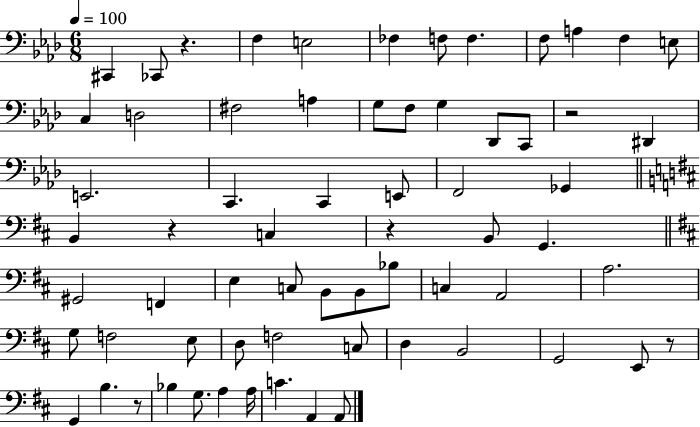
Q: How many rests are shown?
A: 6